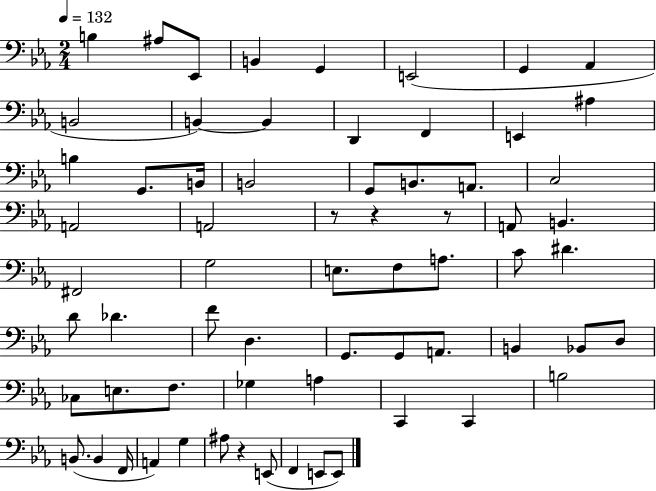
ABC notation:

X:1
T:
M:2/4
L:1/8
Q:1/4=132
K:Eb clef=bass
=B,2 ^A, E,, | =B,,2 G,,2 | (=E,,4 | G,,2 A,,2 |
=B,,4 | =B,,2-) =B,,2 | D,,2 F,,2 | =E,,2 ^A,2 |
=B,2 G,,3/2 =B,,/2 | =B,,4 | G,, =B,,3/2 =A,,3/2 | C,4 |
=A,,4 | =A,,4 | z z2 z | =A,, =B,,3 |
^F,,4 | G,4 | =E,3/2 F, =A,3/2 | C ^D3 |
D _D3 | F D,3 | G,,3/2 G,, =A,,3/2 | =B,,2 _B,, D, |
_C, =E,3/2 F,3/2 | _G,2 =A,2 | C,,2 C,,2 | =B,4 |
(=B,,3/2 =B,,2 F,,/2 | =A,,2) G,2 | ^A, z2 (=E,, | F,,2 =E,, =E,,) |]